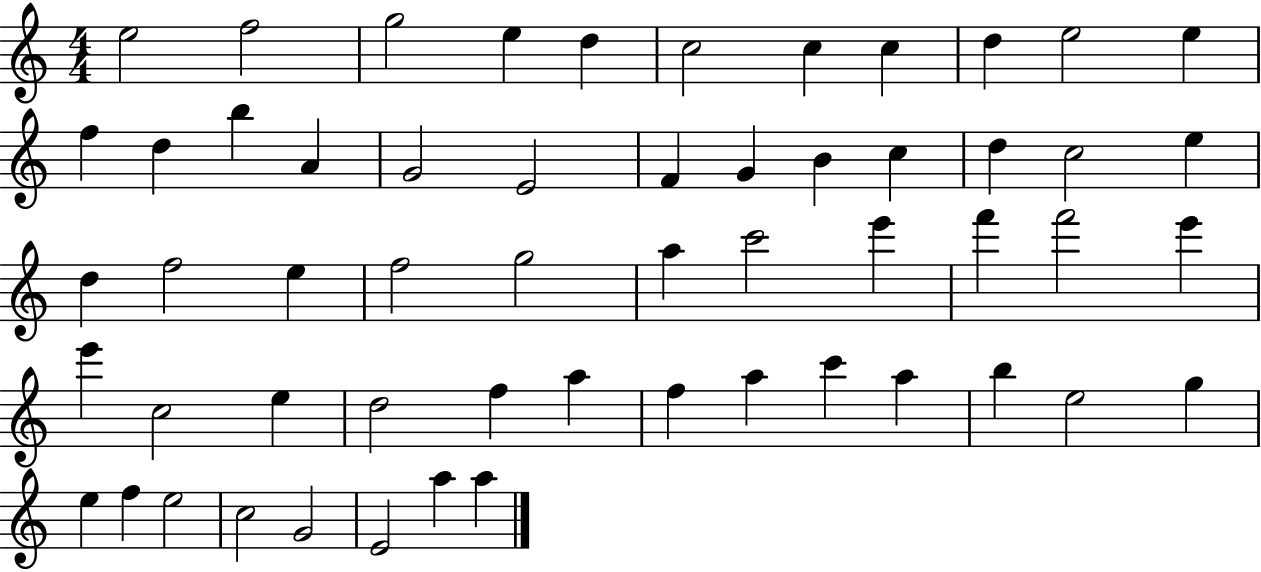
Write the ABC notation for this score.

X:1
T:
M:4/4
L:1/8
K:C
e4 f4 | g4 e2 d2 | c4 c2 c2 | d2 e4 e2 |
f2 d2 b2 A2 | G4 E4 | F2 G2 B2 c2 | d2 c4 e2 |
d2 f4 e2 | f4 g4 | a2 c'4 e'2 | f'2 f'4 e'2 |
e'2 c4 e2 | d4 f2 a2 | f2 a2 c'2 a2 | b2 e4 g2 |
e2 f2 e4 | c4 G4 | E4 a2 a2 |]